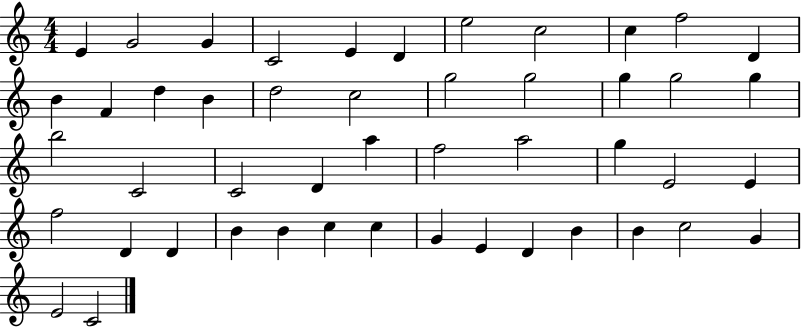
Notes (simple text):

E4/q G4/h G4/q C4/h E4/q D4/q E5/h C5/h C5/q F5/h D4/q B4/q F4/q D5/q B4/q D5/h C5/h G5/h G5/h G5/q G5/h G5/q B5/h C4/h C4/h D4/q A5/q F5/h A5/h G5/q E4/h E4/q F5/h D4/q D4/q B4/q B4/q C5/q C5/q G4/q E4/q D4/q B4/q B4/q C5/h G4/q E4/h C4/h